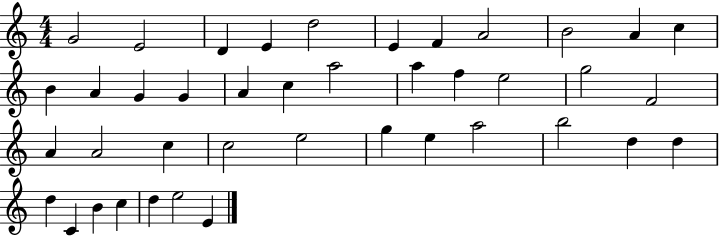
X:1
T:
M:4/4
L:1/8
K:C
G4 E4 | D2 E2 d4 | E2 F2 A4 | B4 A2 c2 |
B2 A2 G2 G2 | A2 c2 a4 | a2 f2 e4 | g4 F4 |
A2 A4 c2 | c4 e4 | g2 e2 a4 | b4 d2 d2 |
d2 C2 B2 c2 | d2 e4 E2 |]